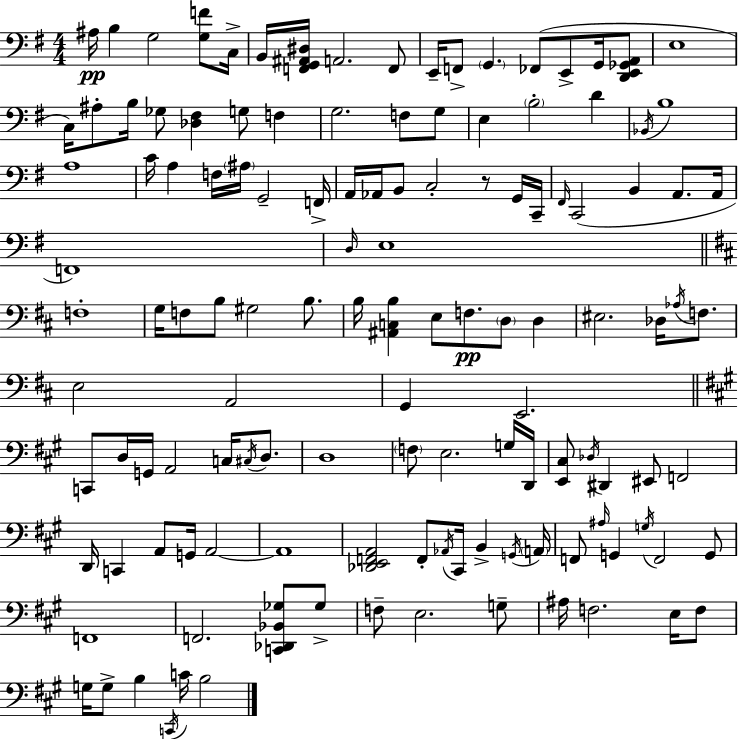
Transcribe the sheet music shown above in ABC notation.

X:1
T:
M:4/4
L:1/8
K:G clef=bass
!pp!^A,/2 B,2 G,4 [G,=F] !accent!C,/2 | B,,/2 [=F,,G,,^A,,^D,]/2 =A,,6 =F,, | !tenuto!E,,/2 !accent!=F,, G,,3 (_F,, !accent!E,, G,,/2 [D,,E,,_G,,A,,] | E,8 |
C,/2) .^A, B,/2 _G, [_D,F,]2 =G, =F,2 | G,6 =F, G, | E,2 .B,4 D2 | {/_B,,/2} =B,8 |
A,8 | C/2 A,2 =F,/2 ^A,/2 !tenuto!G,,4 !accent!=F,,/2 | A,,/2 _A,,/2 B,, .C,4 z G,,/2 !tenuto!C,,/2 | {F,,/2} (C,,4 B,,2 A,,3/2 A,,/2 |
=F,,8) | {D,/2} E,8 ||
K:D clef=bass
.=F,8 | G,/2 =F, B, ^G,4 B,3/2 | B,/2 [^A,,=C,B,]2 E, !pp!=F,3/2 D, D,2 | ^E,6 _D,/2 {/_A,/2} =F,3/2 |
E,4 A,,4 | G,,2 E,,6 ||
K:A clef=bass
=C,, D,/2 =G,,/2 A,,4 =C,/2 {/^C,/2} D,3/2 | D,8 | =F, E,6 =G,/2 D,,/2 | [E,,C,] {/_D,/2} ^D,,2 ^E,, =F,,4 |
D,,/2 =C,,2 A,, =G,,/2 A,,4- | A,,8 | [_D,,E,,=F,,A,,]4 .=F,, {/_A,,/2} C,,/2 !accent!B,,2 {/=G,,/2} =A,,/2 | =F,, {^A,/2} =G,,2 {/=G,/2} =F,,4 =G,, |
=F,,8 | =F,,6 [=C,,_D,,_B,,_G,] !accent!_G, | !tenuto!=F, E,6 !tenuto!=G, | ^A,/2 =F,6 E,/2 =F, |
=G,/2 !accent!=G, B,2 {/=C,,/2} =C/2 B,4 |]